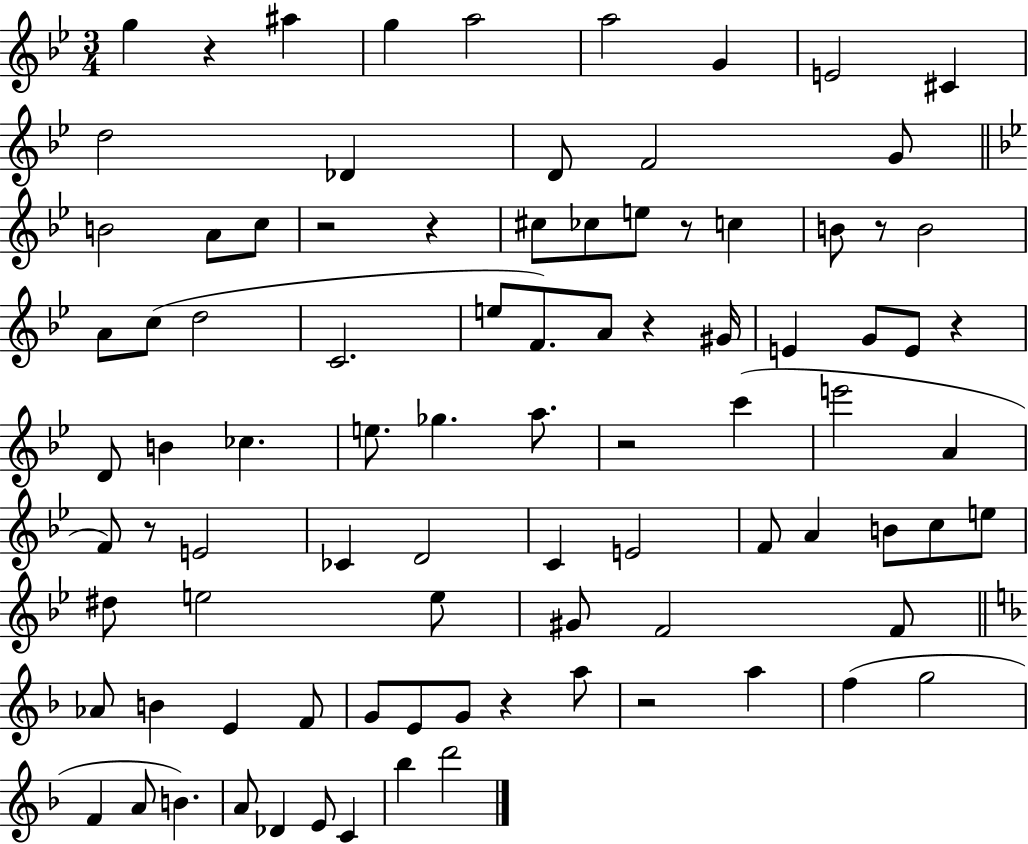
G5/q R/q A#5/q G5/q A5/h A5/h G4/q E4/h C#4/q D5/h Db4/q D4/e F4/h G4/e B4/h A4/e C5/e R/h R/q C#5/e Cb5/e E5/e R/e C5/q B4/e R/e B4/h A4/e C5/e D5/h C4/h. E5/e F4/e. A4/e R/q G#4/s E4/q G4/e E4/e R/q D4/e B4/q Cb5/q. E5/e. Gb5/q. A5/e. R/h C6/q E6/h A4/q F4/e R/e E4/h Cb4/q D4/h C4/q E4/h F4/e A4/q B4/e C5/e E5/e D#5/e E5/h E5/e G#4/e F4/h F4/e Ab4/e B4/q E4/q F4/e G4/e E4/e G4/e R/q A5/e R/h A5/q F5/q G5/h F4/q A4/e B4/q. A4/e Db4/q E4/e C4/q Bb5/q D6/h